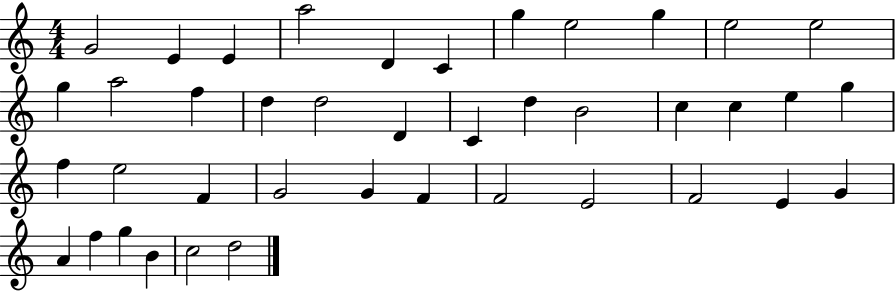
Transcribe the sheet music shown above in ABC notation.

X:1
T:
M:4/4
L:1/8
K:C
G4 E2 E2 | a4 D2 C2 | g2 e4 g2 | e4 e4 |
g2 a4 f2 | d2 d4 D2 | C2 d2 B4 | c2 c2 e2 g2 |
f2 e4 F2 | G4 G2 F2 | F4 E4 | F4 E2 G2 |
A2 f2 g2 B2 | c4 d4 |]